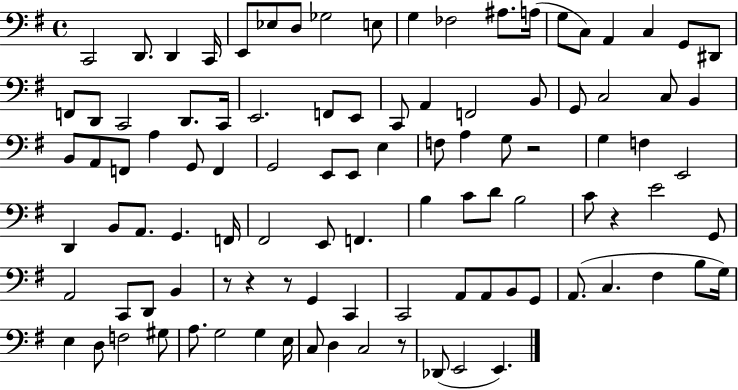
{
  \clef bass
  \time 4/4
  \defaultTimeSignature
  \key g \major
  c,2 d,8. d,4 c,16 | e,8 ees8 d8 ges2 e8 | g4 fes2 ais8. a16( | g8 c8) a,4 c4 g,8 dis,8 | \break f,8 d,8 c,2 d,8. c,16 | e,2. f,8 e,8 | c,8 a,4 f,2 b,8 | g,8 c2 c8 b,4 | \break b,8 a,8 f,8 a4 g,8 f,4 | g,2 e,8 e,8 e4 | f8 a4 g8 r2 | g4 f4 e,2 | \break d,4 b,8 a,8. g,4. f,16 | fis,2 e,8 f,4. | b4 c'8 d'8 b2 | c'8 r4 e'2 g,8 | \break a,2 c,8 d,8 b,4 | r8 r4 r8 g,4 c,4 | c,2 a,8 a,8 b,8 g,8 | a,8.( c4. fis4 b8 g16) | \break e4 d8 f2 gis8 | a8. g2 g4 e16 | c8 d4 c2 r8 | des,8( e,2 e,4.) | \break \bar "|."
}